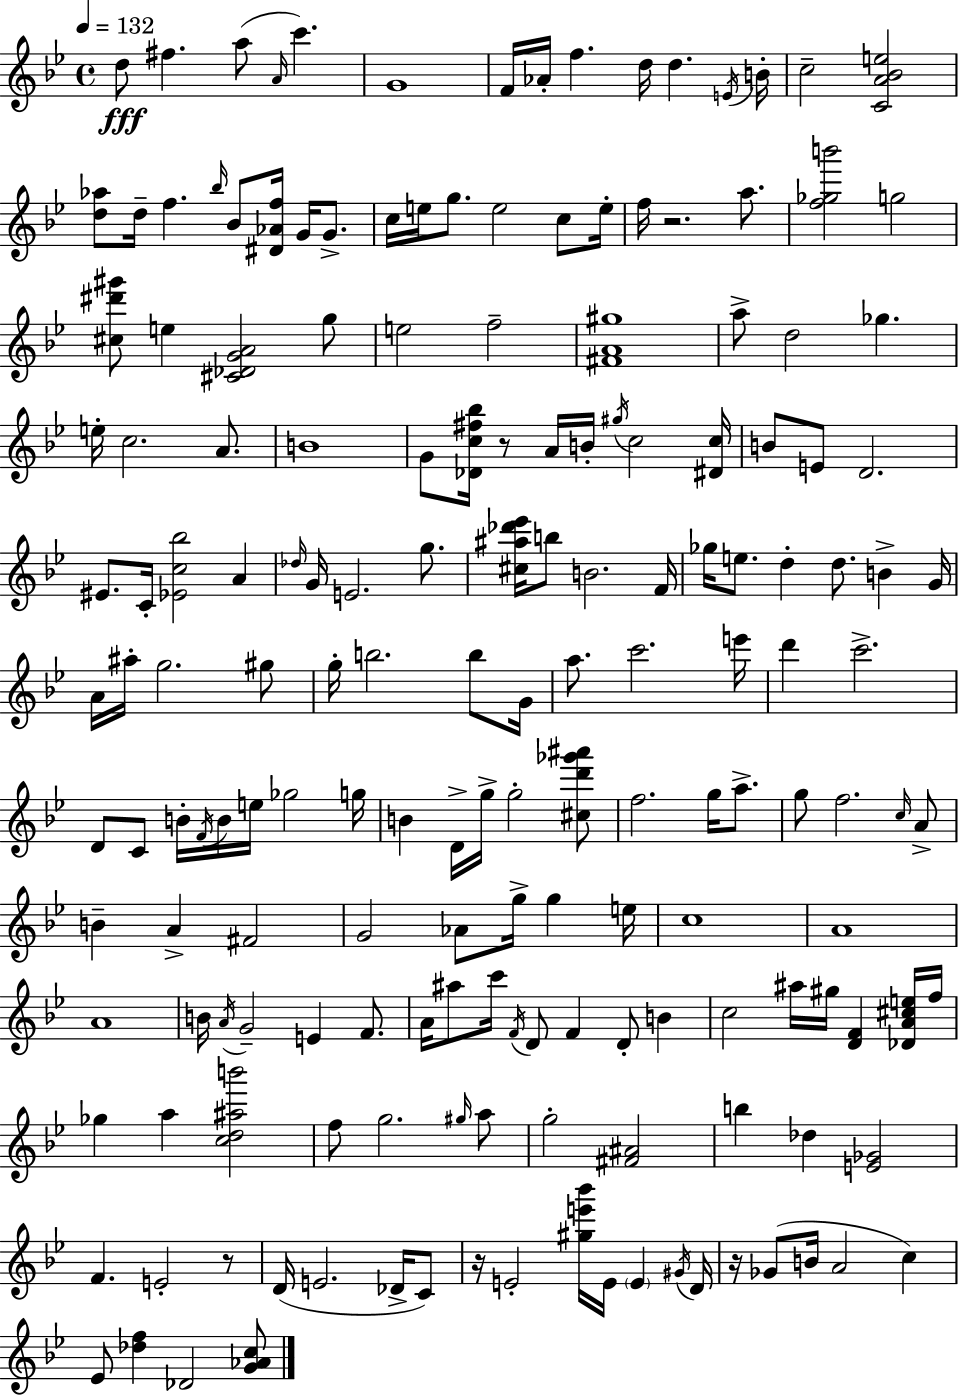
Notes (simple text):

D5/e F#5/q. A5/e {A4/s} C6/q. G4/w F4/s Ab4/s F5/q. D5/s D5/q. {E4/s} B4/s C5/h [C4,A4,Bb4,E5]/h [D5,Ab5]/e D5/s F5/q. {Bb5/s} Bb4/e [D#4,Ab4,F5]/s G4/s G4/e. C5/s E5/s G5/e. E5/h C5/e E5/s F5/s R/h. A5/e. [F5,Gb5,B6]/h G5/h [C#5,D#6,G#6]/e E5/q [C#4,Db4,G4,A4]/h G5/e E5/h F5/h [F#4,A4,G#5]/w A5/e D5/h Gb5/q. E5/s C5/h. A4/e. B4/w G4/e [Db4,C5,F#5,Bb5]/s R/e A4/s B4/s {G#5/s} C5/h [D#4,C5]/s B4/e E4/e D4/h. E#4/e. C4/s [Eb4,C5,Bb5]/h A4/q {Db5/s} G4/s E4/h. G5/e. [C#5,A#5,Db6,Eb6]/s B5/e B4/h. F4/s Gb5/s E5/e. D5/q D5/e. B4/q G4/s A4/s A#5/s G5/h. G#5/e G5/s B5/h. B5/e G4/s A5/e. C6/h. E6/s D6/q C6/h. D4/e C4/e B4/s {F4/s} B4/s E5/s Gb5/h G5/s B4/q D4/s G5/s G5/h [C#5,D6,Gb6,A#6]/e F5/h. G5/s A5/e. G5/e F5/h. {C5/s} A4/e B4/q A4/q F#4/h G4/h Ab4/e G5/s G5/q E5/s C5/w A4/w A4/w B4/s {A4/s} G4/h E4/q F4/e. A4/s A#5/e C6/s {F4/s} D4/e F4/q D4/e B4/q C5/h A#5/s G#5/s [D4,F4]/q [Db4,A4,C#5,E5]/s F5/s Gb5/q A5/q [C5,D5,A#5,B6]/h F5/e G5/h. {G#5/s} A5/e G5/h [F#4,A#4]/h B5/q Db5/q [E4,Gb4]/h F4/q. E4/h R/e D4/s E4/h. Db4/s C4/e R/s E4/h [G#5,E6,Bb6]/s E4/s E4/q {G#4/s} D4/s R/s Gb4/e B4/s A4/h C5/q Eb4/e [Db5,F5]/q Db4/h [G4,Ab4,C5]/e